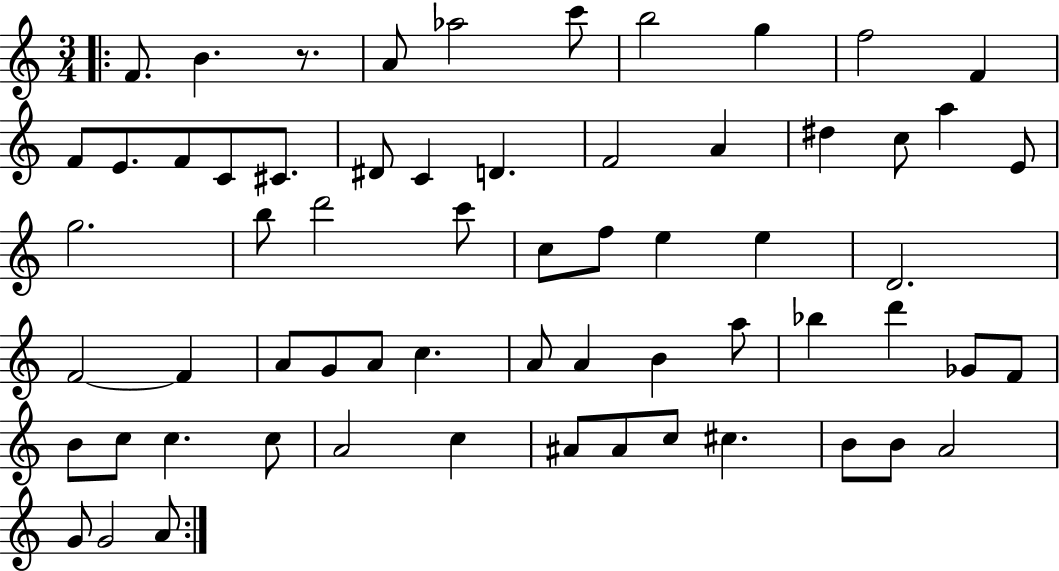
F4/e. B4/q. R/e. A4/e Ab5/h C6/e B5/h G5/q F5/h F4/q F4/e E4/e. F4/e C4/e C#4/e. D#4/e C4/q D4/q. F4/h A4/q D#5/q C5/e A5/q E4/e G5/h. B5/e D6/h C6/e C5/e F5/e E5/q E5/q D4/h. F4/h F4/q A4/e G4/e A4/e C5/q. A4/e A4/q B4/q A5/e Bb5/q D6/q Gb4/e F4/e B4/e C5/e C5/q. C5/e A4/h C5/q A#4/e A#4/e C5/e C#5/q. B4/e B4/e A4/h G4/e G4/h A4/e